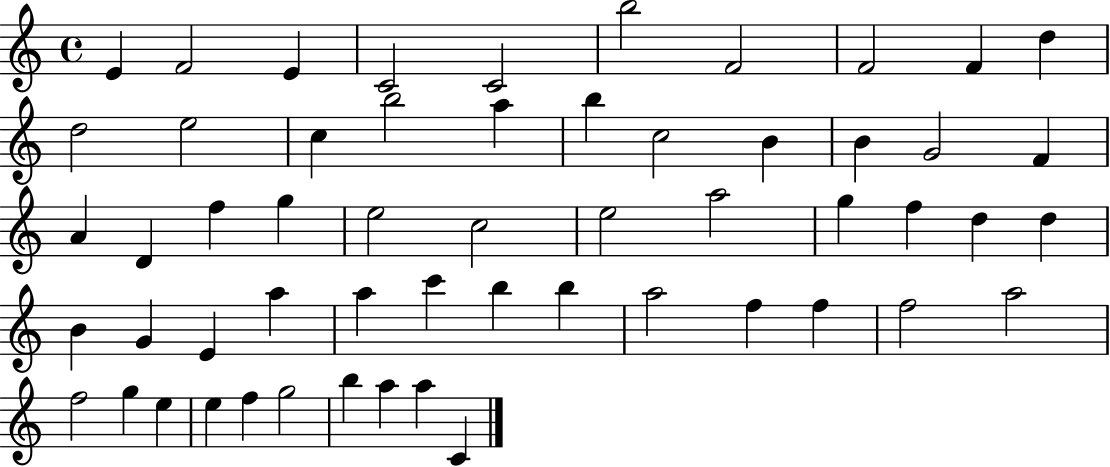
X:1
T:
M:C
L:1/8
K:C
E2 F4 E2 | C4 C4 | b4 F4 | F4 F2 d2 |
d4 e4 | c2 b4 a2 | b2 c4 B2 | B2 G4 F2 |
A2 D2 f2 g2 | e4 c4 | e4 a4 | g2 f2 d2 d2 |
B2 G2 E2 a2 | a2 c'2 b2 b2 | a4 f2 f2 | f4 a4 |
f4 g2 e2 | e2 f2 g4 | b2 a2 a2 C2 |]